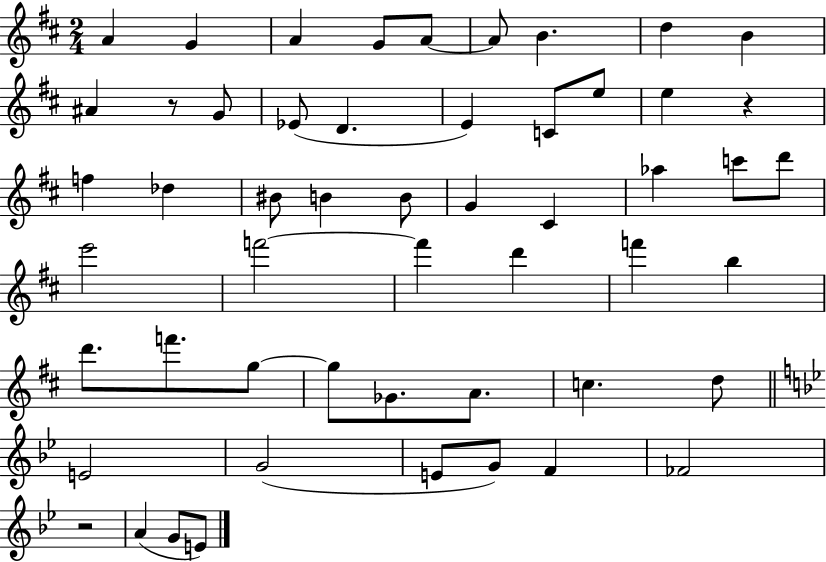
{
  \clef treble
  \numericTimeSignature
  \time 2/4
  \key d \major
  a'4 g'4 | a'4 g'8 a'8~ | a'8 b'4. | d''4 b'4 | \break ais'4 r8 g'8 | ees'8( d'4. | e'4) c'8 e''8 | e''4 r4 | \break f''4 des''4 | bis'8 b'4 b'8 | g'4 cis'4 | aes''4 c'''8 d'''8 | \break e'''2 | f'''2~ | f'''4 d'''4 | f'''4 b''4 | \break d'''8. f'''8. g''8~ | g''8 ges'8. a'8. | c''4. d''8 | \bar "||" \break \key g \minor e'2 | g'2( | e'8 g'8) f'4 | fes'2 | \break r2 | a'4( g'8 e'8) | \bar "|."
}